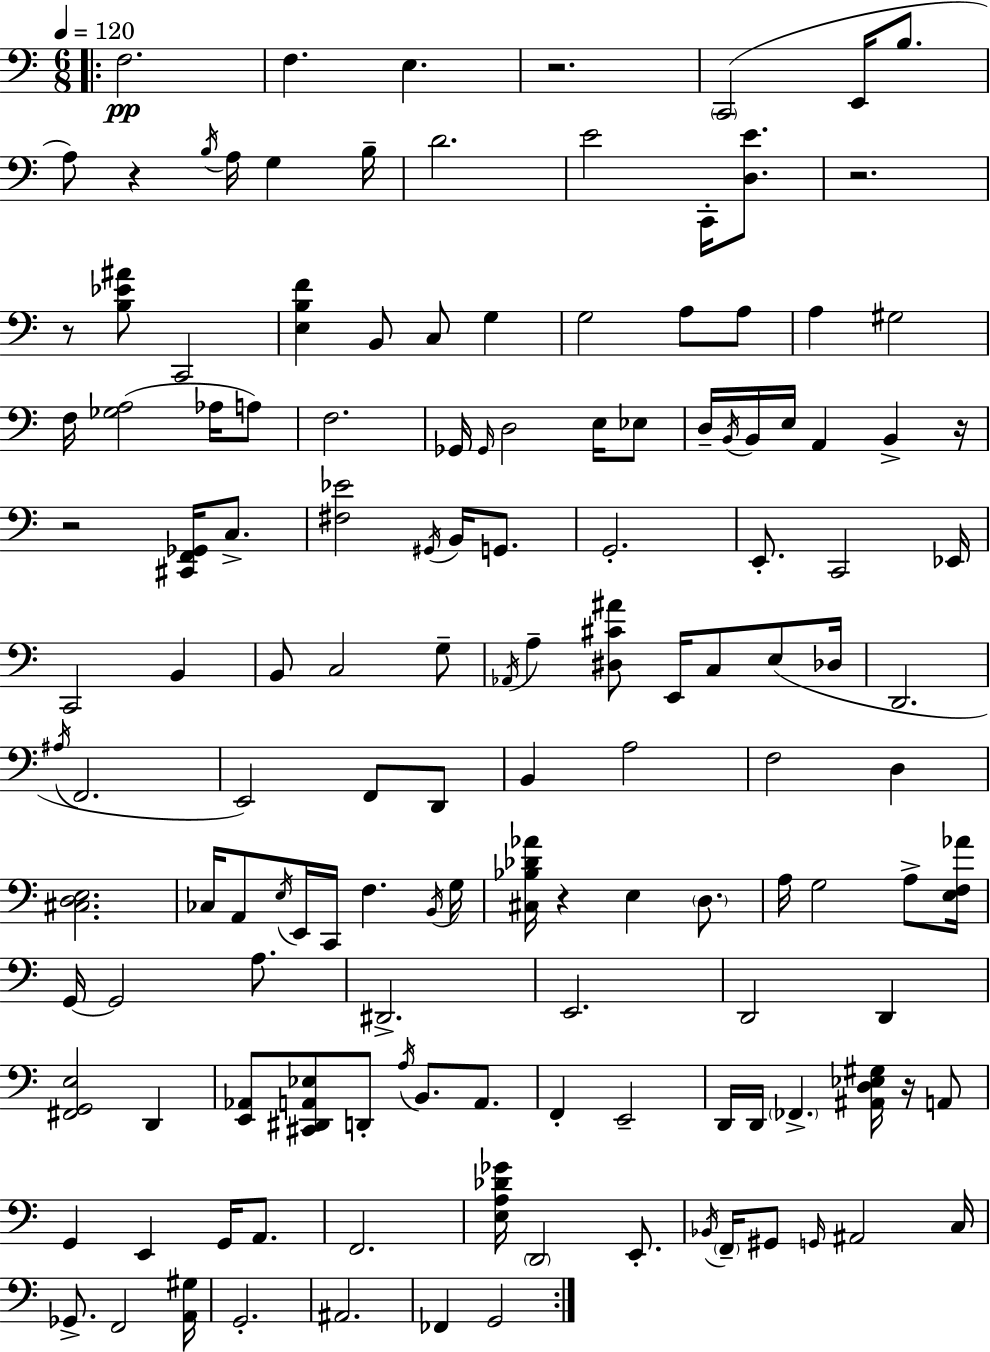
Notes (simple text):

F3/h. F3/q. E3/q. R/h. C2/h E2/s B3/e. A3/e R/q {B3/s} A3/s G3/q B3/s D4/h. E4/h C2/s [D3,E4]/e. R/h. R/e [B3,Eb4,A#4]/e C2/h [E3,B3,F4]/q B2/e C3/e G3/q G3/h A3/e A3/e A3/q G#3/h F3/s [Gb3,A3]/h Ab3/s A3/e F3/h. Gb2/s {Gb2/s} D3/h E3/s Eb3/e D3/s {B2/s} B2/s E3/s A2/q B2/q R/s R/h [C#2,F2,Gb2]/s C3/e. [F#3,Eb4]/h {G#2/s} B2/s G2/e. G2/h. E2/e. C2/h Eb2/s C2/h B2/q B2/e C3/h G3/e {Ab2/s} A3/q [D#3,C#4,A#4]/e E2/s C3/e E3/e Db3/s D2/h. {A#3/s} F2/h. E2/h F2/e D2/e B2/q A3/h F3/h D3/q [C#3,D3,E3]/h. Cb3/s A2/e {E3/s} E2/s C2/s F3/q. {B2/s} G3/s [C#3,Bb3,Db4,Ab4]/s R/q E3/q D3/e. A3/s G3/h A3/e [E3,F3,Ab4]/s G2/s G2/h A3/e. D#2/h. E2/h. D2/h D2/q [F#2,G2,E3]/h D2/q [E2,Ab2]/e [C#2,D#2,A2,Eb3]/e D2/e {A3/s} B2/e. A2/e. F2/q E2/h D2/s D2/s Fb2/q. [A#2,D3,Eb3,G#3]/s R/s A2/e G2/q E2/q G2/s A2/e. F2/h. [E3,A3,Db4,Gb4]/s D2/h E2/e. {Bb2/s} F2/s G#2/e {G2/s} A#2/h C3/s Gb2/e. F2/h [A2,G#3]/s G2/h. A#2/h. Fb2/q G2/h